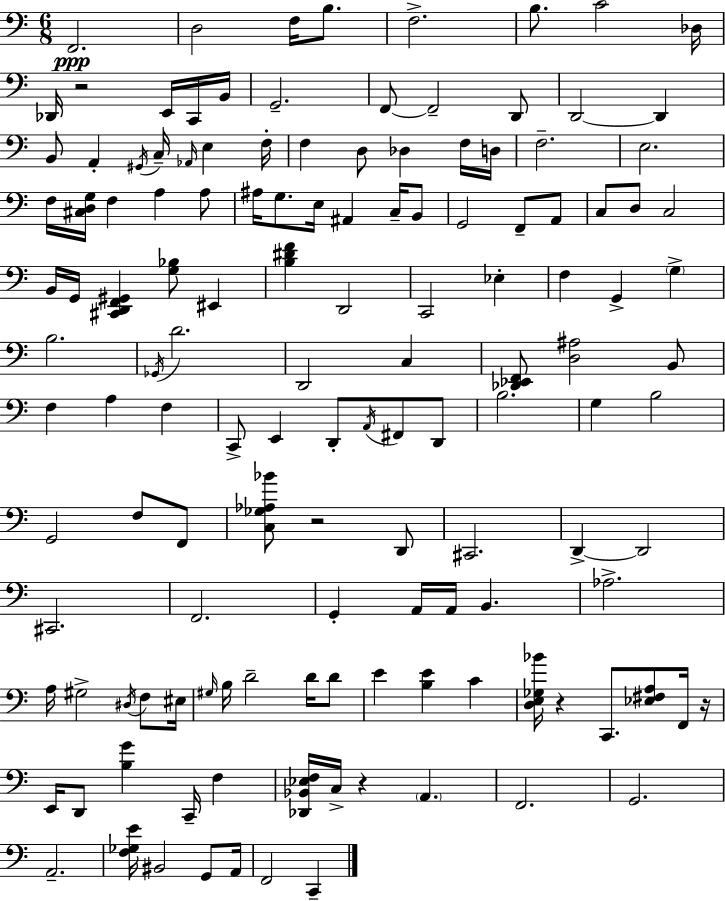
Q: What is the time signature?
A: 6/8